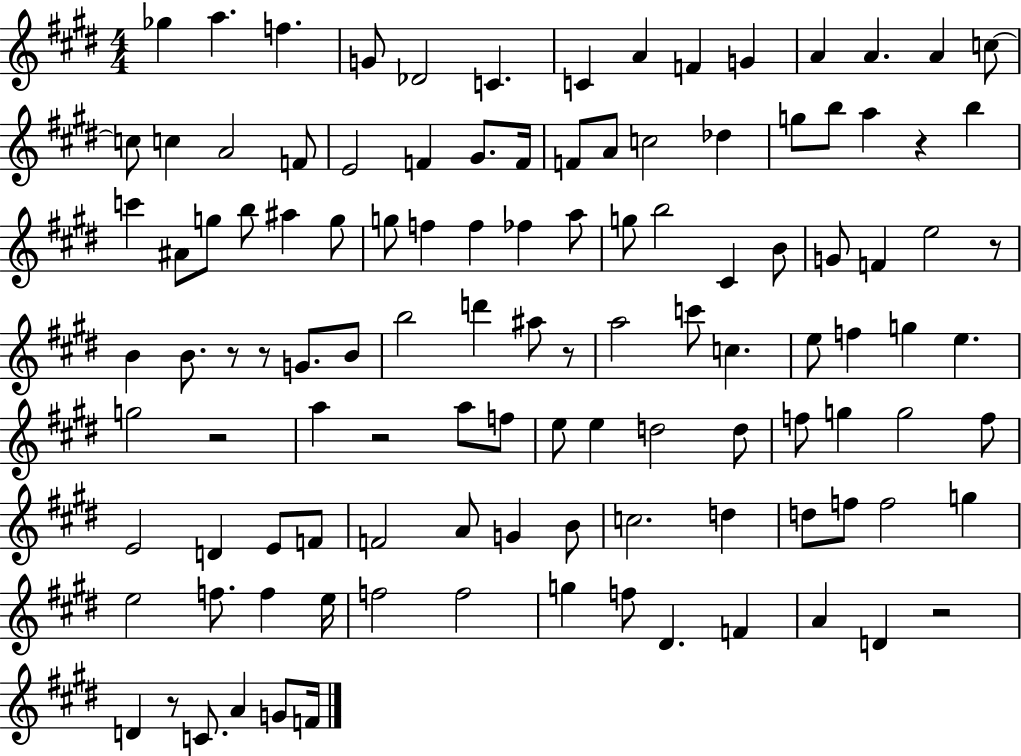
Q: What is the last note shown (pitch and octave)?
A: F4